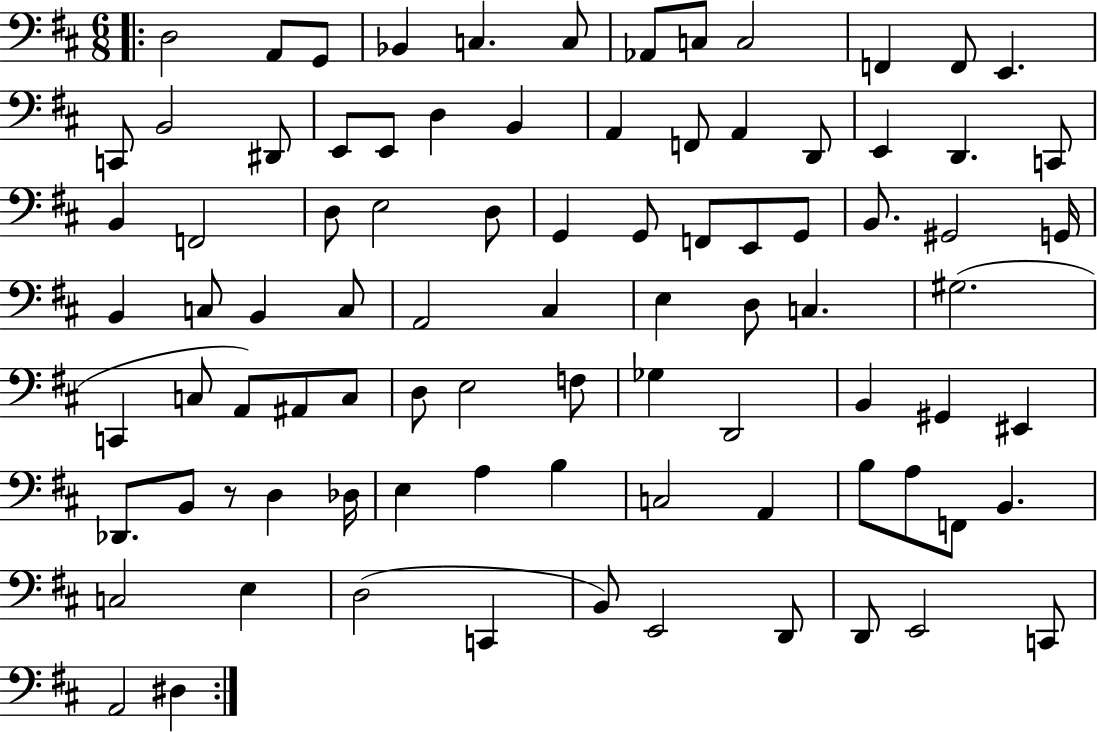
X:1
T:
M:6/8
L:1/8
K:D clef=bass
|: D,4 A,, G,, | _B,,2 =C,3 =C, | _A,, =C, =C,4 | =F,,2 =F,, E,,3 |
=C,, B,,4 ^D,, | E,, E,, D,2 B,,2 | A,,2 =F,, A,,2 D,, | E,,2 D,,3 =C,, |
B,,2 =F,,4 | D, E,4 D, | G,,2 G,, =F,, E,, G,, | B,,3/2 ^G,,4 =G,,/2 |
B,,2 =C, B,,2 =C, | A,,4 C,2 | E,2 D, =C,3 | (^G,6 |
=C,,2 =C, A,,) ^A,, =C, | D, E,4 =F, | _G,2 D,,4 | B,,2 ^G,,2 ^E,,2 |
_D,,3/2 B,, z =D,2 _D,/2 | E,2 A,2 B,2 | =C,4 A,,2 | B, A, =F,, B,,3 |
=C,4 E,2 | (D,4 =C,,2 | B,,) E,,4 D,, | D,, E,,4 =C,, |
A,,4 ^D,2 :|